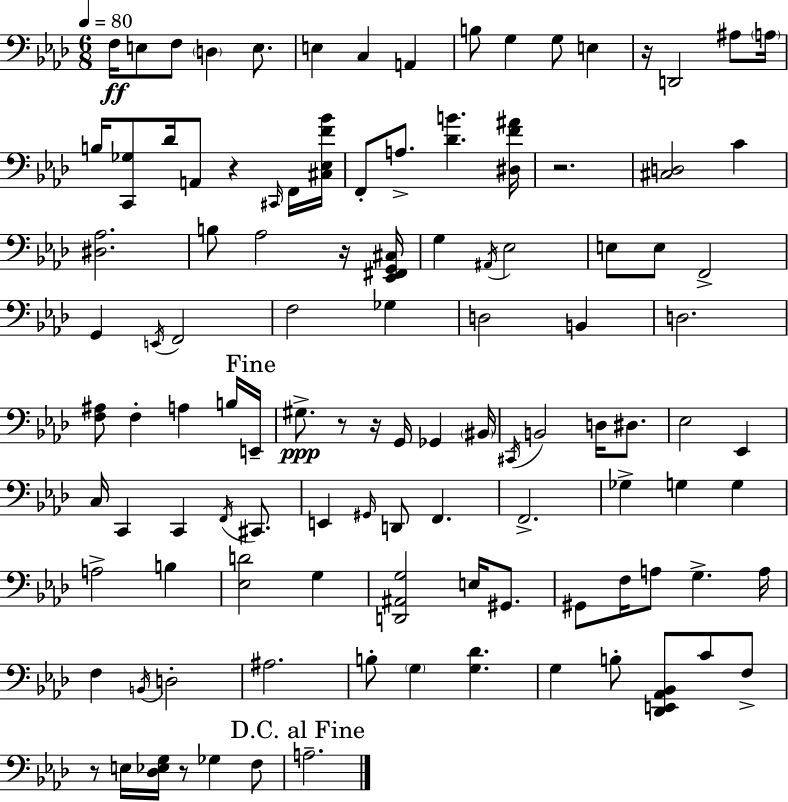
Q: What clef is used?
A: bass